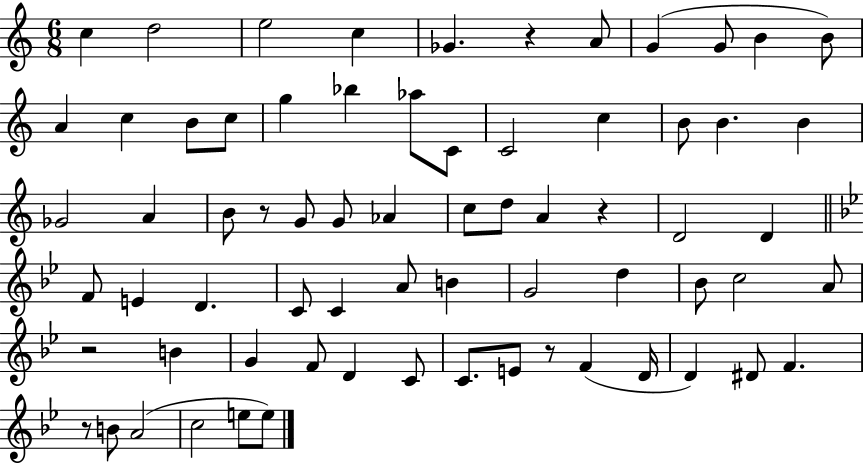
X:1
T:
M:6/8
L:1/8
K:C
c2 d4 | e4 c2 | _G3 z2 A | (G2 G B2 B) |
A2 c2 B c | g2 _b2 _a C | C4 c2 | B B3 B2 |
_G4 A2 | B z G G _A2 | c d A2 z2 | D4 D2 ||
K:Gm
F =E2 D3 | C C2 A =B2 | G4 d2 | B c4 A |
z4 =B2 | G2 F D2 C | C3/2 =E z (F2 D/2 | D2) ^D F3 |
z =B (A4 | c4 =e =e) |]